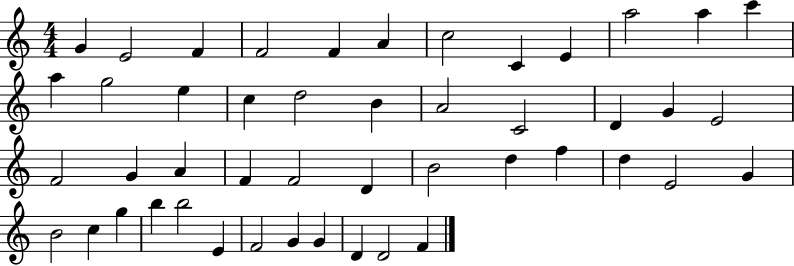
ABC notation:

X:1
T:
M:4/4
L:1/8
K:C
G2 E4 F2 | F4 F2 A2 | c4 C2 E2 | a4 a2 c'2 |
a2 g4 e2 | c2 d4 B2 | A4 C4 | D2 G2 E4 |
F4 G2 A2 | F2 F4 D2 | B4 d2 f2 | d2 E4 G2 |
B4 c2 g2 | b2 b4 E2 | F4 G2 G2 | D2 D4 F2 |]